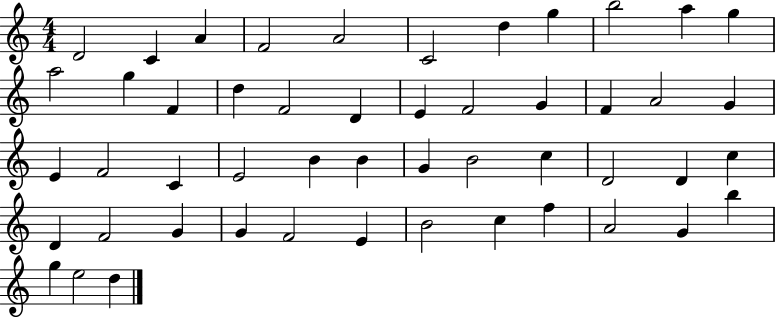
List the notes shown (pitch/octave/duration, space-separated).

D4/h C4/q A4/q F4/h A4/h C4/h D5/q G5/q B5/h A5/q G5/q A5/h G5/q F4/q D5/q F4/h D4/q E4/q F4/h G4/q F4/q A4/h G4/q E4/q F4/h C4/q E4/h B4/q B4/q G4/q B4/h C5/q D4/h D4/q C5/q D4/q F4/h G4/q G4/q F4/h E4/q B4/h C5/q F5/q A4/h G4/q B5/q G5/q E5/h D5/q